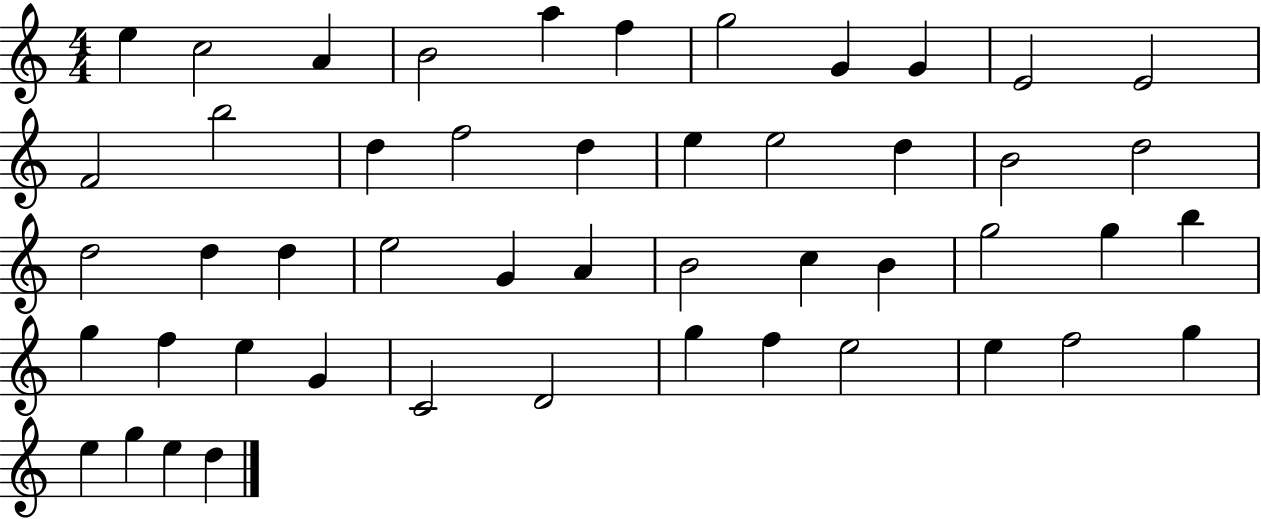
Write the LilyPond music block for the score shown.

{
  \clef treble
  \numericTimeSignature
  \time 4/4
  \key c \major
  e''4 c''2 a'4 | b'2 a''4 f''4 | g''2 g'4 g'4 | e'2 e'2 | \break f'2 b''2 | d''4 f''2 d''4 | e''4 e''2 d''4 | b'2 d''2 | \break d''2 d''4 d''4 | e''2 g'4 a'4 | b'2 c''4 b'4 | g''2 g''4 b''4 | \break g''4 f''4 e''4 g'4 | c'2 d'2 | g''4 f''4 e''2 | e''4 f''2 g''4 | \break e''4 g''4 e''4 d''4 | \bar "|."
}